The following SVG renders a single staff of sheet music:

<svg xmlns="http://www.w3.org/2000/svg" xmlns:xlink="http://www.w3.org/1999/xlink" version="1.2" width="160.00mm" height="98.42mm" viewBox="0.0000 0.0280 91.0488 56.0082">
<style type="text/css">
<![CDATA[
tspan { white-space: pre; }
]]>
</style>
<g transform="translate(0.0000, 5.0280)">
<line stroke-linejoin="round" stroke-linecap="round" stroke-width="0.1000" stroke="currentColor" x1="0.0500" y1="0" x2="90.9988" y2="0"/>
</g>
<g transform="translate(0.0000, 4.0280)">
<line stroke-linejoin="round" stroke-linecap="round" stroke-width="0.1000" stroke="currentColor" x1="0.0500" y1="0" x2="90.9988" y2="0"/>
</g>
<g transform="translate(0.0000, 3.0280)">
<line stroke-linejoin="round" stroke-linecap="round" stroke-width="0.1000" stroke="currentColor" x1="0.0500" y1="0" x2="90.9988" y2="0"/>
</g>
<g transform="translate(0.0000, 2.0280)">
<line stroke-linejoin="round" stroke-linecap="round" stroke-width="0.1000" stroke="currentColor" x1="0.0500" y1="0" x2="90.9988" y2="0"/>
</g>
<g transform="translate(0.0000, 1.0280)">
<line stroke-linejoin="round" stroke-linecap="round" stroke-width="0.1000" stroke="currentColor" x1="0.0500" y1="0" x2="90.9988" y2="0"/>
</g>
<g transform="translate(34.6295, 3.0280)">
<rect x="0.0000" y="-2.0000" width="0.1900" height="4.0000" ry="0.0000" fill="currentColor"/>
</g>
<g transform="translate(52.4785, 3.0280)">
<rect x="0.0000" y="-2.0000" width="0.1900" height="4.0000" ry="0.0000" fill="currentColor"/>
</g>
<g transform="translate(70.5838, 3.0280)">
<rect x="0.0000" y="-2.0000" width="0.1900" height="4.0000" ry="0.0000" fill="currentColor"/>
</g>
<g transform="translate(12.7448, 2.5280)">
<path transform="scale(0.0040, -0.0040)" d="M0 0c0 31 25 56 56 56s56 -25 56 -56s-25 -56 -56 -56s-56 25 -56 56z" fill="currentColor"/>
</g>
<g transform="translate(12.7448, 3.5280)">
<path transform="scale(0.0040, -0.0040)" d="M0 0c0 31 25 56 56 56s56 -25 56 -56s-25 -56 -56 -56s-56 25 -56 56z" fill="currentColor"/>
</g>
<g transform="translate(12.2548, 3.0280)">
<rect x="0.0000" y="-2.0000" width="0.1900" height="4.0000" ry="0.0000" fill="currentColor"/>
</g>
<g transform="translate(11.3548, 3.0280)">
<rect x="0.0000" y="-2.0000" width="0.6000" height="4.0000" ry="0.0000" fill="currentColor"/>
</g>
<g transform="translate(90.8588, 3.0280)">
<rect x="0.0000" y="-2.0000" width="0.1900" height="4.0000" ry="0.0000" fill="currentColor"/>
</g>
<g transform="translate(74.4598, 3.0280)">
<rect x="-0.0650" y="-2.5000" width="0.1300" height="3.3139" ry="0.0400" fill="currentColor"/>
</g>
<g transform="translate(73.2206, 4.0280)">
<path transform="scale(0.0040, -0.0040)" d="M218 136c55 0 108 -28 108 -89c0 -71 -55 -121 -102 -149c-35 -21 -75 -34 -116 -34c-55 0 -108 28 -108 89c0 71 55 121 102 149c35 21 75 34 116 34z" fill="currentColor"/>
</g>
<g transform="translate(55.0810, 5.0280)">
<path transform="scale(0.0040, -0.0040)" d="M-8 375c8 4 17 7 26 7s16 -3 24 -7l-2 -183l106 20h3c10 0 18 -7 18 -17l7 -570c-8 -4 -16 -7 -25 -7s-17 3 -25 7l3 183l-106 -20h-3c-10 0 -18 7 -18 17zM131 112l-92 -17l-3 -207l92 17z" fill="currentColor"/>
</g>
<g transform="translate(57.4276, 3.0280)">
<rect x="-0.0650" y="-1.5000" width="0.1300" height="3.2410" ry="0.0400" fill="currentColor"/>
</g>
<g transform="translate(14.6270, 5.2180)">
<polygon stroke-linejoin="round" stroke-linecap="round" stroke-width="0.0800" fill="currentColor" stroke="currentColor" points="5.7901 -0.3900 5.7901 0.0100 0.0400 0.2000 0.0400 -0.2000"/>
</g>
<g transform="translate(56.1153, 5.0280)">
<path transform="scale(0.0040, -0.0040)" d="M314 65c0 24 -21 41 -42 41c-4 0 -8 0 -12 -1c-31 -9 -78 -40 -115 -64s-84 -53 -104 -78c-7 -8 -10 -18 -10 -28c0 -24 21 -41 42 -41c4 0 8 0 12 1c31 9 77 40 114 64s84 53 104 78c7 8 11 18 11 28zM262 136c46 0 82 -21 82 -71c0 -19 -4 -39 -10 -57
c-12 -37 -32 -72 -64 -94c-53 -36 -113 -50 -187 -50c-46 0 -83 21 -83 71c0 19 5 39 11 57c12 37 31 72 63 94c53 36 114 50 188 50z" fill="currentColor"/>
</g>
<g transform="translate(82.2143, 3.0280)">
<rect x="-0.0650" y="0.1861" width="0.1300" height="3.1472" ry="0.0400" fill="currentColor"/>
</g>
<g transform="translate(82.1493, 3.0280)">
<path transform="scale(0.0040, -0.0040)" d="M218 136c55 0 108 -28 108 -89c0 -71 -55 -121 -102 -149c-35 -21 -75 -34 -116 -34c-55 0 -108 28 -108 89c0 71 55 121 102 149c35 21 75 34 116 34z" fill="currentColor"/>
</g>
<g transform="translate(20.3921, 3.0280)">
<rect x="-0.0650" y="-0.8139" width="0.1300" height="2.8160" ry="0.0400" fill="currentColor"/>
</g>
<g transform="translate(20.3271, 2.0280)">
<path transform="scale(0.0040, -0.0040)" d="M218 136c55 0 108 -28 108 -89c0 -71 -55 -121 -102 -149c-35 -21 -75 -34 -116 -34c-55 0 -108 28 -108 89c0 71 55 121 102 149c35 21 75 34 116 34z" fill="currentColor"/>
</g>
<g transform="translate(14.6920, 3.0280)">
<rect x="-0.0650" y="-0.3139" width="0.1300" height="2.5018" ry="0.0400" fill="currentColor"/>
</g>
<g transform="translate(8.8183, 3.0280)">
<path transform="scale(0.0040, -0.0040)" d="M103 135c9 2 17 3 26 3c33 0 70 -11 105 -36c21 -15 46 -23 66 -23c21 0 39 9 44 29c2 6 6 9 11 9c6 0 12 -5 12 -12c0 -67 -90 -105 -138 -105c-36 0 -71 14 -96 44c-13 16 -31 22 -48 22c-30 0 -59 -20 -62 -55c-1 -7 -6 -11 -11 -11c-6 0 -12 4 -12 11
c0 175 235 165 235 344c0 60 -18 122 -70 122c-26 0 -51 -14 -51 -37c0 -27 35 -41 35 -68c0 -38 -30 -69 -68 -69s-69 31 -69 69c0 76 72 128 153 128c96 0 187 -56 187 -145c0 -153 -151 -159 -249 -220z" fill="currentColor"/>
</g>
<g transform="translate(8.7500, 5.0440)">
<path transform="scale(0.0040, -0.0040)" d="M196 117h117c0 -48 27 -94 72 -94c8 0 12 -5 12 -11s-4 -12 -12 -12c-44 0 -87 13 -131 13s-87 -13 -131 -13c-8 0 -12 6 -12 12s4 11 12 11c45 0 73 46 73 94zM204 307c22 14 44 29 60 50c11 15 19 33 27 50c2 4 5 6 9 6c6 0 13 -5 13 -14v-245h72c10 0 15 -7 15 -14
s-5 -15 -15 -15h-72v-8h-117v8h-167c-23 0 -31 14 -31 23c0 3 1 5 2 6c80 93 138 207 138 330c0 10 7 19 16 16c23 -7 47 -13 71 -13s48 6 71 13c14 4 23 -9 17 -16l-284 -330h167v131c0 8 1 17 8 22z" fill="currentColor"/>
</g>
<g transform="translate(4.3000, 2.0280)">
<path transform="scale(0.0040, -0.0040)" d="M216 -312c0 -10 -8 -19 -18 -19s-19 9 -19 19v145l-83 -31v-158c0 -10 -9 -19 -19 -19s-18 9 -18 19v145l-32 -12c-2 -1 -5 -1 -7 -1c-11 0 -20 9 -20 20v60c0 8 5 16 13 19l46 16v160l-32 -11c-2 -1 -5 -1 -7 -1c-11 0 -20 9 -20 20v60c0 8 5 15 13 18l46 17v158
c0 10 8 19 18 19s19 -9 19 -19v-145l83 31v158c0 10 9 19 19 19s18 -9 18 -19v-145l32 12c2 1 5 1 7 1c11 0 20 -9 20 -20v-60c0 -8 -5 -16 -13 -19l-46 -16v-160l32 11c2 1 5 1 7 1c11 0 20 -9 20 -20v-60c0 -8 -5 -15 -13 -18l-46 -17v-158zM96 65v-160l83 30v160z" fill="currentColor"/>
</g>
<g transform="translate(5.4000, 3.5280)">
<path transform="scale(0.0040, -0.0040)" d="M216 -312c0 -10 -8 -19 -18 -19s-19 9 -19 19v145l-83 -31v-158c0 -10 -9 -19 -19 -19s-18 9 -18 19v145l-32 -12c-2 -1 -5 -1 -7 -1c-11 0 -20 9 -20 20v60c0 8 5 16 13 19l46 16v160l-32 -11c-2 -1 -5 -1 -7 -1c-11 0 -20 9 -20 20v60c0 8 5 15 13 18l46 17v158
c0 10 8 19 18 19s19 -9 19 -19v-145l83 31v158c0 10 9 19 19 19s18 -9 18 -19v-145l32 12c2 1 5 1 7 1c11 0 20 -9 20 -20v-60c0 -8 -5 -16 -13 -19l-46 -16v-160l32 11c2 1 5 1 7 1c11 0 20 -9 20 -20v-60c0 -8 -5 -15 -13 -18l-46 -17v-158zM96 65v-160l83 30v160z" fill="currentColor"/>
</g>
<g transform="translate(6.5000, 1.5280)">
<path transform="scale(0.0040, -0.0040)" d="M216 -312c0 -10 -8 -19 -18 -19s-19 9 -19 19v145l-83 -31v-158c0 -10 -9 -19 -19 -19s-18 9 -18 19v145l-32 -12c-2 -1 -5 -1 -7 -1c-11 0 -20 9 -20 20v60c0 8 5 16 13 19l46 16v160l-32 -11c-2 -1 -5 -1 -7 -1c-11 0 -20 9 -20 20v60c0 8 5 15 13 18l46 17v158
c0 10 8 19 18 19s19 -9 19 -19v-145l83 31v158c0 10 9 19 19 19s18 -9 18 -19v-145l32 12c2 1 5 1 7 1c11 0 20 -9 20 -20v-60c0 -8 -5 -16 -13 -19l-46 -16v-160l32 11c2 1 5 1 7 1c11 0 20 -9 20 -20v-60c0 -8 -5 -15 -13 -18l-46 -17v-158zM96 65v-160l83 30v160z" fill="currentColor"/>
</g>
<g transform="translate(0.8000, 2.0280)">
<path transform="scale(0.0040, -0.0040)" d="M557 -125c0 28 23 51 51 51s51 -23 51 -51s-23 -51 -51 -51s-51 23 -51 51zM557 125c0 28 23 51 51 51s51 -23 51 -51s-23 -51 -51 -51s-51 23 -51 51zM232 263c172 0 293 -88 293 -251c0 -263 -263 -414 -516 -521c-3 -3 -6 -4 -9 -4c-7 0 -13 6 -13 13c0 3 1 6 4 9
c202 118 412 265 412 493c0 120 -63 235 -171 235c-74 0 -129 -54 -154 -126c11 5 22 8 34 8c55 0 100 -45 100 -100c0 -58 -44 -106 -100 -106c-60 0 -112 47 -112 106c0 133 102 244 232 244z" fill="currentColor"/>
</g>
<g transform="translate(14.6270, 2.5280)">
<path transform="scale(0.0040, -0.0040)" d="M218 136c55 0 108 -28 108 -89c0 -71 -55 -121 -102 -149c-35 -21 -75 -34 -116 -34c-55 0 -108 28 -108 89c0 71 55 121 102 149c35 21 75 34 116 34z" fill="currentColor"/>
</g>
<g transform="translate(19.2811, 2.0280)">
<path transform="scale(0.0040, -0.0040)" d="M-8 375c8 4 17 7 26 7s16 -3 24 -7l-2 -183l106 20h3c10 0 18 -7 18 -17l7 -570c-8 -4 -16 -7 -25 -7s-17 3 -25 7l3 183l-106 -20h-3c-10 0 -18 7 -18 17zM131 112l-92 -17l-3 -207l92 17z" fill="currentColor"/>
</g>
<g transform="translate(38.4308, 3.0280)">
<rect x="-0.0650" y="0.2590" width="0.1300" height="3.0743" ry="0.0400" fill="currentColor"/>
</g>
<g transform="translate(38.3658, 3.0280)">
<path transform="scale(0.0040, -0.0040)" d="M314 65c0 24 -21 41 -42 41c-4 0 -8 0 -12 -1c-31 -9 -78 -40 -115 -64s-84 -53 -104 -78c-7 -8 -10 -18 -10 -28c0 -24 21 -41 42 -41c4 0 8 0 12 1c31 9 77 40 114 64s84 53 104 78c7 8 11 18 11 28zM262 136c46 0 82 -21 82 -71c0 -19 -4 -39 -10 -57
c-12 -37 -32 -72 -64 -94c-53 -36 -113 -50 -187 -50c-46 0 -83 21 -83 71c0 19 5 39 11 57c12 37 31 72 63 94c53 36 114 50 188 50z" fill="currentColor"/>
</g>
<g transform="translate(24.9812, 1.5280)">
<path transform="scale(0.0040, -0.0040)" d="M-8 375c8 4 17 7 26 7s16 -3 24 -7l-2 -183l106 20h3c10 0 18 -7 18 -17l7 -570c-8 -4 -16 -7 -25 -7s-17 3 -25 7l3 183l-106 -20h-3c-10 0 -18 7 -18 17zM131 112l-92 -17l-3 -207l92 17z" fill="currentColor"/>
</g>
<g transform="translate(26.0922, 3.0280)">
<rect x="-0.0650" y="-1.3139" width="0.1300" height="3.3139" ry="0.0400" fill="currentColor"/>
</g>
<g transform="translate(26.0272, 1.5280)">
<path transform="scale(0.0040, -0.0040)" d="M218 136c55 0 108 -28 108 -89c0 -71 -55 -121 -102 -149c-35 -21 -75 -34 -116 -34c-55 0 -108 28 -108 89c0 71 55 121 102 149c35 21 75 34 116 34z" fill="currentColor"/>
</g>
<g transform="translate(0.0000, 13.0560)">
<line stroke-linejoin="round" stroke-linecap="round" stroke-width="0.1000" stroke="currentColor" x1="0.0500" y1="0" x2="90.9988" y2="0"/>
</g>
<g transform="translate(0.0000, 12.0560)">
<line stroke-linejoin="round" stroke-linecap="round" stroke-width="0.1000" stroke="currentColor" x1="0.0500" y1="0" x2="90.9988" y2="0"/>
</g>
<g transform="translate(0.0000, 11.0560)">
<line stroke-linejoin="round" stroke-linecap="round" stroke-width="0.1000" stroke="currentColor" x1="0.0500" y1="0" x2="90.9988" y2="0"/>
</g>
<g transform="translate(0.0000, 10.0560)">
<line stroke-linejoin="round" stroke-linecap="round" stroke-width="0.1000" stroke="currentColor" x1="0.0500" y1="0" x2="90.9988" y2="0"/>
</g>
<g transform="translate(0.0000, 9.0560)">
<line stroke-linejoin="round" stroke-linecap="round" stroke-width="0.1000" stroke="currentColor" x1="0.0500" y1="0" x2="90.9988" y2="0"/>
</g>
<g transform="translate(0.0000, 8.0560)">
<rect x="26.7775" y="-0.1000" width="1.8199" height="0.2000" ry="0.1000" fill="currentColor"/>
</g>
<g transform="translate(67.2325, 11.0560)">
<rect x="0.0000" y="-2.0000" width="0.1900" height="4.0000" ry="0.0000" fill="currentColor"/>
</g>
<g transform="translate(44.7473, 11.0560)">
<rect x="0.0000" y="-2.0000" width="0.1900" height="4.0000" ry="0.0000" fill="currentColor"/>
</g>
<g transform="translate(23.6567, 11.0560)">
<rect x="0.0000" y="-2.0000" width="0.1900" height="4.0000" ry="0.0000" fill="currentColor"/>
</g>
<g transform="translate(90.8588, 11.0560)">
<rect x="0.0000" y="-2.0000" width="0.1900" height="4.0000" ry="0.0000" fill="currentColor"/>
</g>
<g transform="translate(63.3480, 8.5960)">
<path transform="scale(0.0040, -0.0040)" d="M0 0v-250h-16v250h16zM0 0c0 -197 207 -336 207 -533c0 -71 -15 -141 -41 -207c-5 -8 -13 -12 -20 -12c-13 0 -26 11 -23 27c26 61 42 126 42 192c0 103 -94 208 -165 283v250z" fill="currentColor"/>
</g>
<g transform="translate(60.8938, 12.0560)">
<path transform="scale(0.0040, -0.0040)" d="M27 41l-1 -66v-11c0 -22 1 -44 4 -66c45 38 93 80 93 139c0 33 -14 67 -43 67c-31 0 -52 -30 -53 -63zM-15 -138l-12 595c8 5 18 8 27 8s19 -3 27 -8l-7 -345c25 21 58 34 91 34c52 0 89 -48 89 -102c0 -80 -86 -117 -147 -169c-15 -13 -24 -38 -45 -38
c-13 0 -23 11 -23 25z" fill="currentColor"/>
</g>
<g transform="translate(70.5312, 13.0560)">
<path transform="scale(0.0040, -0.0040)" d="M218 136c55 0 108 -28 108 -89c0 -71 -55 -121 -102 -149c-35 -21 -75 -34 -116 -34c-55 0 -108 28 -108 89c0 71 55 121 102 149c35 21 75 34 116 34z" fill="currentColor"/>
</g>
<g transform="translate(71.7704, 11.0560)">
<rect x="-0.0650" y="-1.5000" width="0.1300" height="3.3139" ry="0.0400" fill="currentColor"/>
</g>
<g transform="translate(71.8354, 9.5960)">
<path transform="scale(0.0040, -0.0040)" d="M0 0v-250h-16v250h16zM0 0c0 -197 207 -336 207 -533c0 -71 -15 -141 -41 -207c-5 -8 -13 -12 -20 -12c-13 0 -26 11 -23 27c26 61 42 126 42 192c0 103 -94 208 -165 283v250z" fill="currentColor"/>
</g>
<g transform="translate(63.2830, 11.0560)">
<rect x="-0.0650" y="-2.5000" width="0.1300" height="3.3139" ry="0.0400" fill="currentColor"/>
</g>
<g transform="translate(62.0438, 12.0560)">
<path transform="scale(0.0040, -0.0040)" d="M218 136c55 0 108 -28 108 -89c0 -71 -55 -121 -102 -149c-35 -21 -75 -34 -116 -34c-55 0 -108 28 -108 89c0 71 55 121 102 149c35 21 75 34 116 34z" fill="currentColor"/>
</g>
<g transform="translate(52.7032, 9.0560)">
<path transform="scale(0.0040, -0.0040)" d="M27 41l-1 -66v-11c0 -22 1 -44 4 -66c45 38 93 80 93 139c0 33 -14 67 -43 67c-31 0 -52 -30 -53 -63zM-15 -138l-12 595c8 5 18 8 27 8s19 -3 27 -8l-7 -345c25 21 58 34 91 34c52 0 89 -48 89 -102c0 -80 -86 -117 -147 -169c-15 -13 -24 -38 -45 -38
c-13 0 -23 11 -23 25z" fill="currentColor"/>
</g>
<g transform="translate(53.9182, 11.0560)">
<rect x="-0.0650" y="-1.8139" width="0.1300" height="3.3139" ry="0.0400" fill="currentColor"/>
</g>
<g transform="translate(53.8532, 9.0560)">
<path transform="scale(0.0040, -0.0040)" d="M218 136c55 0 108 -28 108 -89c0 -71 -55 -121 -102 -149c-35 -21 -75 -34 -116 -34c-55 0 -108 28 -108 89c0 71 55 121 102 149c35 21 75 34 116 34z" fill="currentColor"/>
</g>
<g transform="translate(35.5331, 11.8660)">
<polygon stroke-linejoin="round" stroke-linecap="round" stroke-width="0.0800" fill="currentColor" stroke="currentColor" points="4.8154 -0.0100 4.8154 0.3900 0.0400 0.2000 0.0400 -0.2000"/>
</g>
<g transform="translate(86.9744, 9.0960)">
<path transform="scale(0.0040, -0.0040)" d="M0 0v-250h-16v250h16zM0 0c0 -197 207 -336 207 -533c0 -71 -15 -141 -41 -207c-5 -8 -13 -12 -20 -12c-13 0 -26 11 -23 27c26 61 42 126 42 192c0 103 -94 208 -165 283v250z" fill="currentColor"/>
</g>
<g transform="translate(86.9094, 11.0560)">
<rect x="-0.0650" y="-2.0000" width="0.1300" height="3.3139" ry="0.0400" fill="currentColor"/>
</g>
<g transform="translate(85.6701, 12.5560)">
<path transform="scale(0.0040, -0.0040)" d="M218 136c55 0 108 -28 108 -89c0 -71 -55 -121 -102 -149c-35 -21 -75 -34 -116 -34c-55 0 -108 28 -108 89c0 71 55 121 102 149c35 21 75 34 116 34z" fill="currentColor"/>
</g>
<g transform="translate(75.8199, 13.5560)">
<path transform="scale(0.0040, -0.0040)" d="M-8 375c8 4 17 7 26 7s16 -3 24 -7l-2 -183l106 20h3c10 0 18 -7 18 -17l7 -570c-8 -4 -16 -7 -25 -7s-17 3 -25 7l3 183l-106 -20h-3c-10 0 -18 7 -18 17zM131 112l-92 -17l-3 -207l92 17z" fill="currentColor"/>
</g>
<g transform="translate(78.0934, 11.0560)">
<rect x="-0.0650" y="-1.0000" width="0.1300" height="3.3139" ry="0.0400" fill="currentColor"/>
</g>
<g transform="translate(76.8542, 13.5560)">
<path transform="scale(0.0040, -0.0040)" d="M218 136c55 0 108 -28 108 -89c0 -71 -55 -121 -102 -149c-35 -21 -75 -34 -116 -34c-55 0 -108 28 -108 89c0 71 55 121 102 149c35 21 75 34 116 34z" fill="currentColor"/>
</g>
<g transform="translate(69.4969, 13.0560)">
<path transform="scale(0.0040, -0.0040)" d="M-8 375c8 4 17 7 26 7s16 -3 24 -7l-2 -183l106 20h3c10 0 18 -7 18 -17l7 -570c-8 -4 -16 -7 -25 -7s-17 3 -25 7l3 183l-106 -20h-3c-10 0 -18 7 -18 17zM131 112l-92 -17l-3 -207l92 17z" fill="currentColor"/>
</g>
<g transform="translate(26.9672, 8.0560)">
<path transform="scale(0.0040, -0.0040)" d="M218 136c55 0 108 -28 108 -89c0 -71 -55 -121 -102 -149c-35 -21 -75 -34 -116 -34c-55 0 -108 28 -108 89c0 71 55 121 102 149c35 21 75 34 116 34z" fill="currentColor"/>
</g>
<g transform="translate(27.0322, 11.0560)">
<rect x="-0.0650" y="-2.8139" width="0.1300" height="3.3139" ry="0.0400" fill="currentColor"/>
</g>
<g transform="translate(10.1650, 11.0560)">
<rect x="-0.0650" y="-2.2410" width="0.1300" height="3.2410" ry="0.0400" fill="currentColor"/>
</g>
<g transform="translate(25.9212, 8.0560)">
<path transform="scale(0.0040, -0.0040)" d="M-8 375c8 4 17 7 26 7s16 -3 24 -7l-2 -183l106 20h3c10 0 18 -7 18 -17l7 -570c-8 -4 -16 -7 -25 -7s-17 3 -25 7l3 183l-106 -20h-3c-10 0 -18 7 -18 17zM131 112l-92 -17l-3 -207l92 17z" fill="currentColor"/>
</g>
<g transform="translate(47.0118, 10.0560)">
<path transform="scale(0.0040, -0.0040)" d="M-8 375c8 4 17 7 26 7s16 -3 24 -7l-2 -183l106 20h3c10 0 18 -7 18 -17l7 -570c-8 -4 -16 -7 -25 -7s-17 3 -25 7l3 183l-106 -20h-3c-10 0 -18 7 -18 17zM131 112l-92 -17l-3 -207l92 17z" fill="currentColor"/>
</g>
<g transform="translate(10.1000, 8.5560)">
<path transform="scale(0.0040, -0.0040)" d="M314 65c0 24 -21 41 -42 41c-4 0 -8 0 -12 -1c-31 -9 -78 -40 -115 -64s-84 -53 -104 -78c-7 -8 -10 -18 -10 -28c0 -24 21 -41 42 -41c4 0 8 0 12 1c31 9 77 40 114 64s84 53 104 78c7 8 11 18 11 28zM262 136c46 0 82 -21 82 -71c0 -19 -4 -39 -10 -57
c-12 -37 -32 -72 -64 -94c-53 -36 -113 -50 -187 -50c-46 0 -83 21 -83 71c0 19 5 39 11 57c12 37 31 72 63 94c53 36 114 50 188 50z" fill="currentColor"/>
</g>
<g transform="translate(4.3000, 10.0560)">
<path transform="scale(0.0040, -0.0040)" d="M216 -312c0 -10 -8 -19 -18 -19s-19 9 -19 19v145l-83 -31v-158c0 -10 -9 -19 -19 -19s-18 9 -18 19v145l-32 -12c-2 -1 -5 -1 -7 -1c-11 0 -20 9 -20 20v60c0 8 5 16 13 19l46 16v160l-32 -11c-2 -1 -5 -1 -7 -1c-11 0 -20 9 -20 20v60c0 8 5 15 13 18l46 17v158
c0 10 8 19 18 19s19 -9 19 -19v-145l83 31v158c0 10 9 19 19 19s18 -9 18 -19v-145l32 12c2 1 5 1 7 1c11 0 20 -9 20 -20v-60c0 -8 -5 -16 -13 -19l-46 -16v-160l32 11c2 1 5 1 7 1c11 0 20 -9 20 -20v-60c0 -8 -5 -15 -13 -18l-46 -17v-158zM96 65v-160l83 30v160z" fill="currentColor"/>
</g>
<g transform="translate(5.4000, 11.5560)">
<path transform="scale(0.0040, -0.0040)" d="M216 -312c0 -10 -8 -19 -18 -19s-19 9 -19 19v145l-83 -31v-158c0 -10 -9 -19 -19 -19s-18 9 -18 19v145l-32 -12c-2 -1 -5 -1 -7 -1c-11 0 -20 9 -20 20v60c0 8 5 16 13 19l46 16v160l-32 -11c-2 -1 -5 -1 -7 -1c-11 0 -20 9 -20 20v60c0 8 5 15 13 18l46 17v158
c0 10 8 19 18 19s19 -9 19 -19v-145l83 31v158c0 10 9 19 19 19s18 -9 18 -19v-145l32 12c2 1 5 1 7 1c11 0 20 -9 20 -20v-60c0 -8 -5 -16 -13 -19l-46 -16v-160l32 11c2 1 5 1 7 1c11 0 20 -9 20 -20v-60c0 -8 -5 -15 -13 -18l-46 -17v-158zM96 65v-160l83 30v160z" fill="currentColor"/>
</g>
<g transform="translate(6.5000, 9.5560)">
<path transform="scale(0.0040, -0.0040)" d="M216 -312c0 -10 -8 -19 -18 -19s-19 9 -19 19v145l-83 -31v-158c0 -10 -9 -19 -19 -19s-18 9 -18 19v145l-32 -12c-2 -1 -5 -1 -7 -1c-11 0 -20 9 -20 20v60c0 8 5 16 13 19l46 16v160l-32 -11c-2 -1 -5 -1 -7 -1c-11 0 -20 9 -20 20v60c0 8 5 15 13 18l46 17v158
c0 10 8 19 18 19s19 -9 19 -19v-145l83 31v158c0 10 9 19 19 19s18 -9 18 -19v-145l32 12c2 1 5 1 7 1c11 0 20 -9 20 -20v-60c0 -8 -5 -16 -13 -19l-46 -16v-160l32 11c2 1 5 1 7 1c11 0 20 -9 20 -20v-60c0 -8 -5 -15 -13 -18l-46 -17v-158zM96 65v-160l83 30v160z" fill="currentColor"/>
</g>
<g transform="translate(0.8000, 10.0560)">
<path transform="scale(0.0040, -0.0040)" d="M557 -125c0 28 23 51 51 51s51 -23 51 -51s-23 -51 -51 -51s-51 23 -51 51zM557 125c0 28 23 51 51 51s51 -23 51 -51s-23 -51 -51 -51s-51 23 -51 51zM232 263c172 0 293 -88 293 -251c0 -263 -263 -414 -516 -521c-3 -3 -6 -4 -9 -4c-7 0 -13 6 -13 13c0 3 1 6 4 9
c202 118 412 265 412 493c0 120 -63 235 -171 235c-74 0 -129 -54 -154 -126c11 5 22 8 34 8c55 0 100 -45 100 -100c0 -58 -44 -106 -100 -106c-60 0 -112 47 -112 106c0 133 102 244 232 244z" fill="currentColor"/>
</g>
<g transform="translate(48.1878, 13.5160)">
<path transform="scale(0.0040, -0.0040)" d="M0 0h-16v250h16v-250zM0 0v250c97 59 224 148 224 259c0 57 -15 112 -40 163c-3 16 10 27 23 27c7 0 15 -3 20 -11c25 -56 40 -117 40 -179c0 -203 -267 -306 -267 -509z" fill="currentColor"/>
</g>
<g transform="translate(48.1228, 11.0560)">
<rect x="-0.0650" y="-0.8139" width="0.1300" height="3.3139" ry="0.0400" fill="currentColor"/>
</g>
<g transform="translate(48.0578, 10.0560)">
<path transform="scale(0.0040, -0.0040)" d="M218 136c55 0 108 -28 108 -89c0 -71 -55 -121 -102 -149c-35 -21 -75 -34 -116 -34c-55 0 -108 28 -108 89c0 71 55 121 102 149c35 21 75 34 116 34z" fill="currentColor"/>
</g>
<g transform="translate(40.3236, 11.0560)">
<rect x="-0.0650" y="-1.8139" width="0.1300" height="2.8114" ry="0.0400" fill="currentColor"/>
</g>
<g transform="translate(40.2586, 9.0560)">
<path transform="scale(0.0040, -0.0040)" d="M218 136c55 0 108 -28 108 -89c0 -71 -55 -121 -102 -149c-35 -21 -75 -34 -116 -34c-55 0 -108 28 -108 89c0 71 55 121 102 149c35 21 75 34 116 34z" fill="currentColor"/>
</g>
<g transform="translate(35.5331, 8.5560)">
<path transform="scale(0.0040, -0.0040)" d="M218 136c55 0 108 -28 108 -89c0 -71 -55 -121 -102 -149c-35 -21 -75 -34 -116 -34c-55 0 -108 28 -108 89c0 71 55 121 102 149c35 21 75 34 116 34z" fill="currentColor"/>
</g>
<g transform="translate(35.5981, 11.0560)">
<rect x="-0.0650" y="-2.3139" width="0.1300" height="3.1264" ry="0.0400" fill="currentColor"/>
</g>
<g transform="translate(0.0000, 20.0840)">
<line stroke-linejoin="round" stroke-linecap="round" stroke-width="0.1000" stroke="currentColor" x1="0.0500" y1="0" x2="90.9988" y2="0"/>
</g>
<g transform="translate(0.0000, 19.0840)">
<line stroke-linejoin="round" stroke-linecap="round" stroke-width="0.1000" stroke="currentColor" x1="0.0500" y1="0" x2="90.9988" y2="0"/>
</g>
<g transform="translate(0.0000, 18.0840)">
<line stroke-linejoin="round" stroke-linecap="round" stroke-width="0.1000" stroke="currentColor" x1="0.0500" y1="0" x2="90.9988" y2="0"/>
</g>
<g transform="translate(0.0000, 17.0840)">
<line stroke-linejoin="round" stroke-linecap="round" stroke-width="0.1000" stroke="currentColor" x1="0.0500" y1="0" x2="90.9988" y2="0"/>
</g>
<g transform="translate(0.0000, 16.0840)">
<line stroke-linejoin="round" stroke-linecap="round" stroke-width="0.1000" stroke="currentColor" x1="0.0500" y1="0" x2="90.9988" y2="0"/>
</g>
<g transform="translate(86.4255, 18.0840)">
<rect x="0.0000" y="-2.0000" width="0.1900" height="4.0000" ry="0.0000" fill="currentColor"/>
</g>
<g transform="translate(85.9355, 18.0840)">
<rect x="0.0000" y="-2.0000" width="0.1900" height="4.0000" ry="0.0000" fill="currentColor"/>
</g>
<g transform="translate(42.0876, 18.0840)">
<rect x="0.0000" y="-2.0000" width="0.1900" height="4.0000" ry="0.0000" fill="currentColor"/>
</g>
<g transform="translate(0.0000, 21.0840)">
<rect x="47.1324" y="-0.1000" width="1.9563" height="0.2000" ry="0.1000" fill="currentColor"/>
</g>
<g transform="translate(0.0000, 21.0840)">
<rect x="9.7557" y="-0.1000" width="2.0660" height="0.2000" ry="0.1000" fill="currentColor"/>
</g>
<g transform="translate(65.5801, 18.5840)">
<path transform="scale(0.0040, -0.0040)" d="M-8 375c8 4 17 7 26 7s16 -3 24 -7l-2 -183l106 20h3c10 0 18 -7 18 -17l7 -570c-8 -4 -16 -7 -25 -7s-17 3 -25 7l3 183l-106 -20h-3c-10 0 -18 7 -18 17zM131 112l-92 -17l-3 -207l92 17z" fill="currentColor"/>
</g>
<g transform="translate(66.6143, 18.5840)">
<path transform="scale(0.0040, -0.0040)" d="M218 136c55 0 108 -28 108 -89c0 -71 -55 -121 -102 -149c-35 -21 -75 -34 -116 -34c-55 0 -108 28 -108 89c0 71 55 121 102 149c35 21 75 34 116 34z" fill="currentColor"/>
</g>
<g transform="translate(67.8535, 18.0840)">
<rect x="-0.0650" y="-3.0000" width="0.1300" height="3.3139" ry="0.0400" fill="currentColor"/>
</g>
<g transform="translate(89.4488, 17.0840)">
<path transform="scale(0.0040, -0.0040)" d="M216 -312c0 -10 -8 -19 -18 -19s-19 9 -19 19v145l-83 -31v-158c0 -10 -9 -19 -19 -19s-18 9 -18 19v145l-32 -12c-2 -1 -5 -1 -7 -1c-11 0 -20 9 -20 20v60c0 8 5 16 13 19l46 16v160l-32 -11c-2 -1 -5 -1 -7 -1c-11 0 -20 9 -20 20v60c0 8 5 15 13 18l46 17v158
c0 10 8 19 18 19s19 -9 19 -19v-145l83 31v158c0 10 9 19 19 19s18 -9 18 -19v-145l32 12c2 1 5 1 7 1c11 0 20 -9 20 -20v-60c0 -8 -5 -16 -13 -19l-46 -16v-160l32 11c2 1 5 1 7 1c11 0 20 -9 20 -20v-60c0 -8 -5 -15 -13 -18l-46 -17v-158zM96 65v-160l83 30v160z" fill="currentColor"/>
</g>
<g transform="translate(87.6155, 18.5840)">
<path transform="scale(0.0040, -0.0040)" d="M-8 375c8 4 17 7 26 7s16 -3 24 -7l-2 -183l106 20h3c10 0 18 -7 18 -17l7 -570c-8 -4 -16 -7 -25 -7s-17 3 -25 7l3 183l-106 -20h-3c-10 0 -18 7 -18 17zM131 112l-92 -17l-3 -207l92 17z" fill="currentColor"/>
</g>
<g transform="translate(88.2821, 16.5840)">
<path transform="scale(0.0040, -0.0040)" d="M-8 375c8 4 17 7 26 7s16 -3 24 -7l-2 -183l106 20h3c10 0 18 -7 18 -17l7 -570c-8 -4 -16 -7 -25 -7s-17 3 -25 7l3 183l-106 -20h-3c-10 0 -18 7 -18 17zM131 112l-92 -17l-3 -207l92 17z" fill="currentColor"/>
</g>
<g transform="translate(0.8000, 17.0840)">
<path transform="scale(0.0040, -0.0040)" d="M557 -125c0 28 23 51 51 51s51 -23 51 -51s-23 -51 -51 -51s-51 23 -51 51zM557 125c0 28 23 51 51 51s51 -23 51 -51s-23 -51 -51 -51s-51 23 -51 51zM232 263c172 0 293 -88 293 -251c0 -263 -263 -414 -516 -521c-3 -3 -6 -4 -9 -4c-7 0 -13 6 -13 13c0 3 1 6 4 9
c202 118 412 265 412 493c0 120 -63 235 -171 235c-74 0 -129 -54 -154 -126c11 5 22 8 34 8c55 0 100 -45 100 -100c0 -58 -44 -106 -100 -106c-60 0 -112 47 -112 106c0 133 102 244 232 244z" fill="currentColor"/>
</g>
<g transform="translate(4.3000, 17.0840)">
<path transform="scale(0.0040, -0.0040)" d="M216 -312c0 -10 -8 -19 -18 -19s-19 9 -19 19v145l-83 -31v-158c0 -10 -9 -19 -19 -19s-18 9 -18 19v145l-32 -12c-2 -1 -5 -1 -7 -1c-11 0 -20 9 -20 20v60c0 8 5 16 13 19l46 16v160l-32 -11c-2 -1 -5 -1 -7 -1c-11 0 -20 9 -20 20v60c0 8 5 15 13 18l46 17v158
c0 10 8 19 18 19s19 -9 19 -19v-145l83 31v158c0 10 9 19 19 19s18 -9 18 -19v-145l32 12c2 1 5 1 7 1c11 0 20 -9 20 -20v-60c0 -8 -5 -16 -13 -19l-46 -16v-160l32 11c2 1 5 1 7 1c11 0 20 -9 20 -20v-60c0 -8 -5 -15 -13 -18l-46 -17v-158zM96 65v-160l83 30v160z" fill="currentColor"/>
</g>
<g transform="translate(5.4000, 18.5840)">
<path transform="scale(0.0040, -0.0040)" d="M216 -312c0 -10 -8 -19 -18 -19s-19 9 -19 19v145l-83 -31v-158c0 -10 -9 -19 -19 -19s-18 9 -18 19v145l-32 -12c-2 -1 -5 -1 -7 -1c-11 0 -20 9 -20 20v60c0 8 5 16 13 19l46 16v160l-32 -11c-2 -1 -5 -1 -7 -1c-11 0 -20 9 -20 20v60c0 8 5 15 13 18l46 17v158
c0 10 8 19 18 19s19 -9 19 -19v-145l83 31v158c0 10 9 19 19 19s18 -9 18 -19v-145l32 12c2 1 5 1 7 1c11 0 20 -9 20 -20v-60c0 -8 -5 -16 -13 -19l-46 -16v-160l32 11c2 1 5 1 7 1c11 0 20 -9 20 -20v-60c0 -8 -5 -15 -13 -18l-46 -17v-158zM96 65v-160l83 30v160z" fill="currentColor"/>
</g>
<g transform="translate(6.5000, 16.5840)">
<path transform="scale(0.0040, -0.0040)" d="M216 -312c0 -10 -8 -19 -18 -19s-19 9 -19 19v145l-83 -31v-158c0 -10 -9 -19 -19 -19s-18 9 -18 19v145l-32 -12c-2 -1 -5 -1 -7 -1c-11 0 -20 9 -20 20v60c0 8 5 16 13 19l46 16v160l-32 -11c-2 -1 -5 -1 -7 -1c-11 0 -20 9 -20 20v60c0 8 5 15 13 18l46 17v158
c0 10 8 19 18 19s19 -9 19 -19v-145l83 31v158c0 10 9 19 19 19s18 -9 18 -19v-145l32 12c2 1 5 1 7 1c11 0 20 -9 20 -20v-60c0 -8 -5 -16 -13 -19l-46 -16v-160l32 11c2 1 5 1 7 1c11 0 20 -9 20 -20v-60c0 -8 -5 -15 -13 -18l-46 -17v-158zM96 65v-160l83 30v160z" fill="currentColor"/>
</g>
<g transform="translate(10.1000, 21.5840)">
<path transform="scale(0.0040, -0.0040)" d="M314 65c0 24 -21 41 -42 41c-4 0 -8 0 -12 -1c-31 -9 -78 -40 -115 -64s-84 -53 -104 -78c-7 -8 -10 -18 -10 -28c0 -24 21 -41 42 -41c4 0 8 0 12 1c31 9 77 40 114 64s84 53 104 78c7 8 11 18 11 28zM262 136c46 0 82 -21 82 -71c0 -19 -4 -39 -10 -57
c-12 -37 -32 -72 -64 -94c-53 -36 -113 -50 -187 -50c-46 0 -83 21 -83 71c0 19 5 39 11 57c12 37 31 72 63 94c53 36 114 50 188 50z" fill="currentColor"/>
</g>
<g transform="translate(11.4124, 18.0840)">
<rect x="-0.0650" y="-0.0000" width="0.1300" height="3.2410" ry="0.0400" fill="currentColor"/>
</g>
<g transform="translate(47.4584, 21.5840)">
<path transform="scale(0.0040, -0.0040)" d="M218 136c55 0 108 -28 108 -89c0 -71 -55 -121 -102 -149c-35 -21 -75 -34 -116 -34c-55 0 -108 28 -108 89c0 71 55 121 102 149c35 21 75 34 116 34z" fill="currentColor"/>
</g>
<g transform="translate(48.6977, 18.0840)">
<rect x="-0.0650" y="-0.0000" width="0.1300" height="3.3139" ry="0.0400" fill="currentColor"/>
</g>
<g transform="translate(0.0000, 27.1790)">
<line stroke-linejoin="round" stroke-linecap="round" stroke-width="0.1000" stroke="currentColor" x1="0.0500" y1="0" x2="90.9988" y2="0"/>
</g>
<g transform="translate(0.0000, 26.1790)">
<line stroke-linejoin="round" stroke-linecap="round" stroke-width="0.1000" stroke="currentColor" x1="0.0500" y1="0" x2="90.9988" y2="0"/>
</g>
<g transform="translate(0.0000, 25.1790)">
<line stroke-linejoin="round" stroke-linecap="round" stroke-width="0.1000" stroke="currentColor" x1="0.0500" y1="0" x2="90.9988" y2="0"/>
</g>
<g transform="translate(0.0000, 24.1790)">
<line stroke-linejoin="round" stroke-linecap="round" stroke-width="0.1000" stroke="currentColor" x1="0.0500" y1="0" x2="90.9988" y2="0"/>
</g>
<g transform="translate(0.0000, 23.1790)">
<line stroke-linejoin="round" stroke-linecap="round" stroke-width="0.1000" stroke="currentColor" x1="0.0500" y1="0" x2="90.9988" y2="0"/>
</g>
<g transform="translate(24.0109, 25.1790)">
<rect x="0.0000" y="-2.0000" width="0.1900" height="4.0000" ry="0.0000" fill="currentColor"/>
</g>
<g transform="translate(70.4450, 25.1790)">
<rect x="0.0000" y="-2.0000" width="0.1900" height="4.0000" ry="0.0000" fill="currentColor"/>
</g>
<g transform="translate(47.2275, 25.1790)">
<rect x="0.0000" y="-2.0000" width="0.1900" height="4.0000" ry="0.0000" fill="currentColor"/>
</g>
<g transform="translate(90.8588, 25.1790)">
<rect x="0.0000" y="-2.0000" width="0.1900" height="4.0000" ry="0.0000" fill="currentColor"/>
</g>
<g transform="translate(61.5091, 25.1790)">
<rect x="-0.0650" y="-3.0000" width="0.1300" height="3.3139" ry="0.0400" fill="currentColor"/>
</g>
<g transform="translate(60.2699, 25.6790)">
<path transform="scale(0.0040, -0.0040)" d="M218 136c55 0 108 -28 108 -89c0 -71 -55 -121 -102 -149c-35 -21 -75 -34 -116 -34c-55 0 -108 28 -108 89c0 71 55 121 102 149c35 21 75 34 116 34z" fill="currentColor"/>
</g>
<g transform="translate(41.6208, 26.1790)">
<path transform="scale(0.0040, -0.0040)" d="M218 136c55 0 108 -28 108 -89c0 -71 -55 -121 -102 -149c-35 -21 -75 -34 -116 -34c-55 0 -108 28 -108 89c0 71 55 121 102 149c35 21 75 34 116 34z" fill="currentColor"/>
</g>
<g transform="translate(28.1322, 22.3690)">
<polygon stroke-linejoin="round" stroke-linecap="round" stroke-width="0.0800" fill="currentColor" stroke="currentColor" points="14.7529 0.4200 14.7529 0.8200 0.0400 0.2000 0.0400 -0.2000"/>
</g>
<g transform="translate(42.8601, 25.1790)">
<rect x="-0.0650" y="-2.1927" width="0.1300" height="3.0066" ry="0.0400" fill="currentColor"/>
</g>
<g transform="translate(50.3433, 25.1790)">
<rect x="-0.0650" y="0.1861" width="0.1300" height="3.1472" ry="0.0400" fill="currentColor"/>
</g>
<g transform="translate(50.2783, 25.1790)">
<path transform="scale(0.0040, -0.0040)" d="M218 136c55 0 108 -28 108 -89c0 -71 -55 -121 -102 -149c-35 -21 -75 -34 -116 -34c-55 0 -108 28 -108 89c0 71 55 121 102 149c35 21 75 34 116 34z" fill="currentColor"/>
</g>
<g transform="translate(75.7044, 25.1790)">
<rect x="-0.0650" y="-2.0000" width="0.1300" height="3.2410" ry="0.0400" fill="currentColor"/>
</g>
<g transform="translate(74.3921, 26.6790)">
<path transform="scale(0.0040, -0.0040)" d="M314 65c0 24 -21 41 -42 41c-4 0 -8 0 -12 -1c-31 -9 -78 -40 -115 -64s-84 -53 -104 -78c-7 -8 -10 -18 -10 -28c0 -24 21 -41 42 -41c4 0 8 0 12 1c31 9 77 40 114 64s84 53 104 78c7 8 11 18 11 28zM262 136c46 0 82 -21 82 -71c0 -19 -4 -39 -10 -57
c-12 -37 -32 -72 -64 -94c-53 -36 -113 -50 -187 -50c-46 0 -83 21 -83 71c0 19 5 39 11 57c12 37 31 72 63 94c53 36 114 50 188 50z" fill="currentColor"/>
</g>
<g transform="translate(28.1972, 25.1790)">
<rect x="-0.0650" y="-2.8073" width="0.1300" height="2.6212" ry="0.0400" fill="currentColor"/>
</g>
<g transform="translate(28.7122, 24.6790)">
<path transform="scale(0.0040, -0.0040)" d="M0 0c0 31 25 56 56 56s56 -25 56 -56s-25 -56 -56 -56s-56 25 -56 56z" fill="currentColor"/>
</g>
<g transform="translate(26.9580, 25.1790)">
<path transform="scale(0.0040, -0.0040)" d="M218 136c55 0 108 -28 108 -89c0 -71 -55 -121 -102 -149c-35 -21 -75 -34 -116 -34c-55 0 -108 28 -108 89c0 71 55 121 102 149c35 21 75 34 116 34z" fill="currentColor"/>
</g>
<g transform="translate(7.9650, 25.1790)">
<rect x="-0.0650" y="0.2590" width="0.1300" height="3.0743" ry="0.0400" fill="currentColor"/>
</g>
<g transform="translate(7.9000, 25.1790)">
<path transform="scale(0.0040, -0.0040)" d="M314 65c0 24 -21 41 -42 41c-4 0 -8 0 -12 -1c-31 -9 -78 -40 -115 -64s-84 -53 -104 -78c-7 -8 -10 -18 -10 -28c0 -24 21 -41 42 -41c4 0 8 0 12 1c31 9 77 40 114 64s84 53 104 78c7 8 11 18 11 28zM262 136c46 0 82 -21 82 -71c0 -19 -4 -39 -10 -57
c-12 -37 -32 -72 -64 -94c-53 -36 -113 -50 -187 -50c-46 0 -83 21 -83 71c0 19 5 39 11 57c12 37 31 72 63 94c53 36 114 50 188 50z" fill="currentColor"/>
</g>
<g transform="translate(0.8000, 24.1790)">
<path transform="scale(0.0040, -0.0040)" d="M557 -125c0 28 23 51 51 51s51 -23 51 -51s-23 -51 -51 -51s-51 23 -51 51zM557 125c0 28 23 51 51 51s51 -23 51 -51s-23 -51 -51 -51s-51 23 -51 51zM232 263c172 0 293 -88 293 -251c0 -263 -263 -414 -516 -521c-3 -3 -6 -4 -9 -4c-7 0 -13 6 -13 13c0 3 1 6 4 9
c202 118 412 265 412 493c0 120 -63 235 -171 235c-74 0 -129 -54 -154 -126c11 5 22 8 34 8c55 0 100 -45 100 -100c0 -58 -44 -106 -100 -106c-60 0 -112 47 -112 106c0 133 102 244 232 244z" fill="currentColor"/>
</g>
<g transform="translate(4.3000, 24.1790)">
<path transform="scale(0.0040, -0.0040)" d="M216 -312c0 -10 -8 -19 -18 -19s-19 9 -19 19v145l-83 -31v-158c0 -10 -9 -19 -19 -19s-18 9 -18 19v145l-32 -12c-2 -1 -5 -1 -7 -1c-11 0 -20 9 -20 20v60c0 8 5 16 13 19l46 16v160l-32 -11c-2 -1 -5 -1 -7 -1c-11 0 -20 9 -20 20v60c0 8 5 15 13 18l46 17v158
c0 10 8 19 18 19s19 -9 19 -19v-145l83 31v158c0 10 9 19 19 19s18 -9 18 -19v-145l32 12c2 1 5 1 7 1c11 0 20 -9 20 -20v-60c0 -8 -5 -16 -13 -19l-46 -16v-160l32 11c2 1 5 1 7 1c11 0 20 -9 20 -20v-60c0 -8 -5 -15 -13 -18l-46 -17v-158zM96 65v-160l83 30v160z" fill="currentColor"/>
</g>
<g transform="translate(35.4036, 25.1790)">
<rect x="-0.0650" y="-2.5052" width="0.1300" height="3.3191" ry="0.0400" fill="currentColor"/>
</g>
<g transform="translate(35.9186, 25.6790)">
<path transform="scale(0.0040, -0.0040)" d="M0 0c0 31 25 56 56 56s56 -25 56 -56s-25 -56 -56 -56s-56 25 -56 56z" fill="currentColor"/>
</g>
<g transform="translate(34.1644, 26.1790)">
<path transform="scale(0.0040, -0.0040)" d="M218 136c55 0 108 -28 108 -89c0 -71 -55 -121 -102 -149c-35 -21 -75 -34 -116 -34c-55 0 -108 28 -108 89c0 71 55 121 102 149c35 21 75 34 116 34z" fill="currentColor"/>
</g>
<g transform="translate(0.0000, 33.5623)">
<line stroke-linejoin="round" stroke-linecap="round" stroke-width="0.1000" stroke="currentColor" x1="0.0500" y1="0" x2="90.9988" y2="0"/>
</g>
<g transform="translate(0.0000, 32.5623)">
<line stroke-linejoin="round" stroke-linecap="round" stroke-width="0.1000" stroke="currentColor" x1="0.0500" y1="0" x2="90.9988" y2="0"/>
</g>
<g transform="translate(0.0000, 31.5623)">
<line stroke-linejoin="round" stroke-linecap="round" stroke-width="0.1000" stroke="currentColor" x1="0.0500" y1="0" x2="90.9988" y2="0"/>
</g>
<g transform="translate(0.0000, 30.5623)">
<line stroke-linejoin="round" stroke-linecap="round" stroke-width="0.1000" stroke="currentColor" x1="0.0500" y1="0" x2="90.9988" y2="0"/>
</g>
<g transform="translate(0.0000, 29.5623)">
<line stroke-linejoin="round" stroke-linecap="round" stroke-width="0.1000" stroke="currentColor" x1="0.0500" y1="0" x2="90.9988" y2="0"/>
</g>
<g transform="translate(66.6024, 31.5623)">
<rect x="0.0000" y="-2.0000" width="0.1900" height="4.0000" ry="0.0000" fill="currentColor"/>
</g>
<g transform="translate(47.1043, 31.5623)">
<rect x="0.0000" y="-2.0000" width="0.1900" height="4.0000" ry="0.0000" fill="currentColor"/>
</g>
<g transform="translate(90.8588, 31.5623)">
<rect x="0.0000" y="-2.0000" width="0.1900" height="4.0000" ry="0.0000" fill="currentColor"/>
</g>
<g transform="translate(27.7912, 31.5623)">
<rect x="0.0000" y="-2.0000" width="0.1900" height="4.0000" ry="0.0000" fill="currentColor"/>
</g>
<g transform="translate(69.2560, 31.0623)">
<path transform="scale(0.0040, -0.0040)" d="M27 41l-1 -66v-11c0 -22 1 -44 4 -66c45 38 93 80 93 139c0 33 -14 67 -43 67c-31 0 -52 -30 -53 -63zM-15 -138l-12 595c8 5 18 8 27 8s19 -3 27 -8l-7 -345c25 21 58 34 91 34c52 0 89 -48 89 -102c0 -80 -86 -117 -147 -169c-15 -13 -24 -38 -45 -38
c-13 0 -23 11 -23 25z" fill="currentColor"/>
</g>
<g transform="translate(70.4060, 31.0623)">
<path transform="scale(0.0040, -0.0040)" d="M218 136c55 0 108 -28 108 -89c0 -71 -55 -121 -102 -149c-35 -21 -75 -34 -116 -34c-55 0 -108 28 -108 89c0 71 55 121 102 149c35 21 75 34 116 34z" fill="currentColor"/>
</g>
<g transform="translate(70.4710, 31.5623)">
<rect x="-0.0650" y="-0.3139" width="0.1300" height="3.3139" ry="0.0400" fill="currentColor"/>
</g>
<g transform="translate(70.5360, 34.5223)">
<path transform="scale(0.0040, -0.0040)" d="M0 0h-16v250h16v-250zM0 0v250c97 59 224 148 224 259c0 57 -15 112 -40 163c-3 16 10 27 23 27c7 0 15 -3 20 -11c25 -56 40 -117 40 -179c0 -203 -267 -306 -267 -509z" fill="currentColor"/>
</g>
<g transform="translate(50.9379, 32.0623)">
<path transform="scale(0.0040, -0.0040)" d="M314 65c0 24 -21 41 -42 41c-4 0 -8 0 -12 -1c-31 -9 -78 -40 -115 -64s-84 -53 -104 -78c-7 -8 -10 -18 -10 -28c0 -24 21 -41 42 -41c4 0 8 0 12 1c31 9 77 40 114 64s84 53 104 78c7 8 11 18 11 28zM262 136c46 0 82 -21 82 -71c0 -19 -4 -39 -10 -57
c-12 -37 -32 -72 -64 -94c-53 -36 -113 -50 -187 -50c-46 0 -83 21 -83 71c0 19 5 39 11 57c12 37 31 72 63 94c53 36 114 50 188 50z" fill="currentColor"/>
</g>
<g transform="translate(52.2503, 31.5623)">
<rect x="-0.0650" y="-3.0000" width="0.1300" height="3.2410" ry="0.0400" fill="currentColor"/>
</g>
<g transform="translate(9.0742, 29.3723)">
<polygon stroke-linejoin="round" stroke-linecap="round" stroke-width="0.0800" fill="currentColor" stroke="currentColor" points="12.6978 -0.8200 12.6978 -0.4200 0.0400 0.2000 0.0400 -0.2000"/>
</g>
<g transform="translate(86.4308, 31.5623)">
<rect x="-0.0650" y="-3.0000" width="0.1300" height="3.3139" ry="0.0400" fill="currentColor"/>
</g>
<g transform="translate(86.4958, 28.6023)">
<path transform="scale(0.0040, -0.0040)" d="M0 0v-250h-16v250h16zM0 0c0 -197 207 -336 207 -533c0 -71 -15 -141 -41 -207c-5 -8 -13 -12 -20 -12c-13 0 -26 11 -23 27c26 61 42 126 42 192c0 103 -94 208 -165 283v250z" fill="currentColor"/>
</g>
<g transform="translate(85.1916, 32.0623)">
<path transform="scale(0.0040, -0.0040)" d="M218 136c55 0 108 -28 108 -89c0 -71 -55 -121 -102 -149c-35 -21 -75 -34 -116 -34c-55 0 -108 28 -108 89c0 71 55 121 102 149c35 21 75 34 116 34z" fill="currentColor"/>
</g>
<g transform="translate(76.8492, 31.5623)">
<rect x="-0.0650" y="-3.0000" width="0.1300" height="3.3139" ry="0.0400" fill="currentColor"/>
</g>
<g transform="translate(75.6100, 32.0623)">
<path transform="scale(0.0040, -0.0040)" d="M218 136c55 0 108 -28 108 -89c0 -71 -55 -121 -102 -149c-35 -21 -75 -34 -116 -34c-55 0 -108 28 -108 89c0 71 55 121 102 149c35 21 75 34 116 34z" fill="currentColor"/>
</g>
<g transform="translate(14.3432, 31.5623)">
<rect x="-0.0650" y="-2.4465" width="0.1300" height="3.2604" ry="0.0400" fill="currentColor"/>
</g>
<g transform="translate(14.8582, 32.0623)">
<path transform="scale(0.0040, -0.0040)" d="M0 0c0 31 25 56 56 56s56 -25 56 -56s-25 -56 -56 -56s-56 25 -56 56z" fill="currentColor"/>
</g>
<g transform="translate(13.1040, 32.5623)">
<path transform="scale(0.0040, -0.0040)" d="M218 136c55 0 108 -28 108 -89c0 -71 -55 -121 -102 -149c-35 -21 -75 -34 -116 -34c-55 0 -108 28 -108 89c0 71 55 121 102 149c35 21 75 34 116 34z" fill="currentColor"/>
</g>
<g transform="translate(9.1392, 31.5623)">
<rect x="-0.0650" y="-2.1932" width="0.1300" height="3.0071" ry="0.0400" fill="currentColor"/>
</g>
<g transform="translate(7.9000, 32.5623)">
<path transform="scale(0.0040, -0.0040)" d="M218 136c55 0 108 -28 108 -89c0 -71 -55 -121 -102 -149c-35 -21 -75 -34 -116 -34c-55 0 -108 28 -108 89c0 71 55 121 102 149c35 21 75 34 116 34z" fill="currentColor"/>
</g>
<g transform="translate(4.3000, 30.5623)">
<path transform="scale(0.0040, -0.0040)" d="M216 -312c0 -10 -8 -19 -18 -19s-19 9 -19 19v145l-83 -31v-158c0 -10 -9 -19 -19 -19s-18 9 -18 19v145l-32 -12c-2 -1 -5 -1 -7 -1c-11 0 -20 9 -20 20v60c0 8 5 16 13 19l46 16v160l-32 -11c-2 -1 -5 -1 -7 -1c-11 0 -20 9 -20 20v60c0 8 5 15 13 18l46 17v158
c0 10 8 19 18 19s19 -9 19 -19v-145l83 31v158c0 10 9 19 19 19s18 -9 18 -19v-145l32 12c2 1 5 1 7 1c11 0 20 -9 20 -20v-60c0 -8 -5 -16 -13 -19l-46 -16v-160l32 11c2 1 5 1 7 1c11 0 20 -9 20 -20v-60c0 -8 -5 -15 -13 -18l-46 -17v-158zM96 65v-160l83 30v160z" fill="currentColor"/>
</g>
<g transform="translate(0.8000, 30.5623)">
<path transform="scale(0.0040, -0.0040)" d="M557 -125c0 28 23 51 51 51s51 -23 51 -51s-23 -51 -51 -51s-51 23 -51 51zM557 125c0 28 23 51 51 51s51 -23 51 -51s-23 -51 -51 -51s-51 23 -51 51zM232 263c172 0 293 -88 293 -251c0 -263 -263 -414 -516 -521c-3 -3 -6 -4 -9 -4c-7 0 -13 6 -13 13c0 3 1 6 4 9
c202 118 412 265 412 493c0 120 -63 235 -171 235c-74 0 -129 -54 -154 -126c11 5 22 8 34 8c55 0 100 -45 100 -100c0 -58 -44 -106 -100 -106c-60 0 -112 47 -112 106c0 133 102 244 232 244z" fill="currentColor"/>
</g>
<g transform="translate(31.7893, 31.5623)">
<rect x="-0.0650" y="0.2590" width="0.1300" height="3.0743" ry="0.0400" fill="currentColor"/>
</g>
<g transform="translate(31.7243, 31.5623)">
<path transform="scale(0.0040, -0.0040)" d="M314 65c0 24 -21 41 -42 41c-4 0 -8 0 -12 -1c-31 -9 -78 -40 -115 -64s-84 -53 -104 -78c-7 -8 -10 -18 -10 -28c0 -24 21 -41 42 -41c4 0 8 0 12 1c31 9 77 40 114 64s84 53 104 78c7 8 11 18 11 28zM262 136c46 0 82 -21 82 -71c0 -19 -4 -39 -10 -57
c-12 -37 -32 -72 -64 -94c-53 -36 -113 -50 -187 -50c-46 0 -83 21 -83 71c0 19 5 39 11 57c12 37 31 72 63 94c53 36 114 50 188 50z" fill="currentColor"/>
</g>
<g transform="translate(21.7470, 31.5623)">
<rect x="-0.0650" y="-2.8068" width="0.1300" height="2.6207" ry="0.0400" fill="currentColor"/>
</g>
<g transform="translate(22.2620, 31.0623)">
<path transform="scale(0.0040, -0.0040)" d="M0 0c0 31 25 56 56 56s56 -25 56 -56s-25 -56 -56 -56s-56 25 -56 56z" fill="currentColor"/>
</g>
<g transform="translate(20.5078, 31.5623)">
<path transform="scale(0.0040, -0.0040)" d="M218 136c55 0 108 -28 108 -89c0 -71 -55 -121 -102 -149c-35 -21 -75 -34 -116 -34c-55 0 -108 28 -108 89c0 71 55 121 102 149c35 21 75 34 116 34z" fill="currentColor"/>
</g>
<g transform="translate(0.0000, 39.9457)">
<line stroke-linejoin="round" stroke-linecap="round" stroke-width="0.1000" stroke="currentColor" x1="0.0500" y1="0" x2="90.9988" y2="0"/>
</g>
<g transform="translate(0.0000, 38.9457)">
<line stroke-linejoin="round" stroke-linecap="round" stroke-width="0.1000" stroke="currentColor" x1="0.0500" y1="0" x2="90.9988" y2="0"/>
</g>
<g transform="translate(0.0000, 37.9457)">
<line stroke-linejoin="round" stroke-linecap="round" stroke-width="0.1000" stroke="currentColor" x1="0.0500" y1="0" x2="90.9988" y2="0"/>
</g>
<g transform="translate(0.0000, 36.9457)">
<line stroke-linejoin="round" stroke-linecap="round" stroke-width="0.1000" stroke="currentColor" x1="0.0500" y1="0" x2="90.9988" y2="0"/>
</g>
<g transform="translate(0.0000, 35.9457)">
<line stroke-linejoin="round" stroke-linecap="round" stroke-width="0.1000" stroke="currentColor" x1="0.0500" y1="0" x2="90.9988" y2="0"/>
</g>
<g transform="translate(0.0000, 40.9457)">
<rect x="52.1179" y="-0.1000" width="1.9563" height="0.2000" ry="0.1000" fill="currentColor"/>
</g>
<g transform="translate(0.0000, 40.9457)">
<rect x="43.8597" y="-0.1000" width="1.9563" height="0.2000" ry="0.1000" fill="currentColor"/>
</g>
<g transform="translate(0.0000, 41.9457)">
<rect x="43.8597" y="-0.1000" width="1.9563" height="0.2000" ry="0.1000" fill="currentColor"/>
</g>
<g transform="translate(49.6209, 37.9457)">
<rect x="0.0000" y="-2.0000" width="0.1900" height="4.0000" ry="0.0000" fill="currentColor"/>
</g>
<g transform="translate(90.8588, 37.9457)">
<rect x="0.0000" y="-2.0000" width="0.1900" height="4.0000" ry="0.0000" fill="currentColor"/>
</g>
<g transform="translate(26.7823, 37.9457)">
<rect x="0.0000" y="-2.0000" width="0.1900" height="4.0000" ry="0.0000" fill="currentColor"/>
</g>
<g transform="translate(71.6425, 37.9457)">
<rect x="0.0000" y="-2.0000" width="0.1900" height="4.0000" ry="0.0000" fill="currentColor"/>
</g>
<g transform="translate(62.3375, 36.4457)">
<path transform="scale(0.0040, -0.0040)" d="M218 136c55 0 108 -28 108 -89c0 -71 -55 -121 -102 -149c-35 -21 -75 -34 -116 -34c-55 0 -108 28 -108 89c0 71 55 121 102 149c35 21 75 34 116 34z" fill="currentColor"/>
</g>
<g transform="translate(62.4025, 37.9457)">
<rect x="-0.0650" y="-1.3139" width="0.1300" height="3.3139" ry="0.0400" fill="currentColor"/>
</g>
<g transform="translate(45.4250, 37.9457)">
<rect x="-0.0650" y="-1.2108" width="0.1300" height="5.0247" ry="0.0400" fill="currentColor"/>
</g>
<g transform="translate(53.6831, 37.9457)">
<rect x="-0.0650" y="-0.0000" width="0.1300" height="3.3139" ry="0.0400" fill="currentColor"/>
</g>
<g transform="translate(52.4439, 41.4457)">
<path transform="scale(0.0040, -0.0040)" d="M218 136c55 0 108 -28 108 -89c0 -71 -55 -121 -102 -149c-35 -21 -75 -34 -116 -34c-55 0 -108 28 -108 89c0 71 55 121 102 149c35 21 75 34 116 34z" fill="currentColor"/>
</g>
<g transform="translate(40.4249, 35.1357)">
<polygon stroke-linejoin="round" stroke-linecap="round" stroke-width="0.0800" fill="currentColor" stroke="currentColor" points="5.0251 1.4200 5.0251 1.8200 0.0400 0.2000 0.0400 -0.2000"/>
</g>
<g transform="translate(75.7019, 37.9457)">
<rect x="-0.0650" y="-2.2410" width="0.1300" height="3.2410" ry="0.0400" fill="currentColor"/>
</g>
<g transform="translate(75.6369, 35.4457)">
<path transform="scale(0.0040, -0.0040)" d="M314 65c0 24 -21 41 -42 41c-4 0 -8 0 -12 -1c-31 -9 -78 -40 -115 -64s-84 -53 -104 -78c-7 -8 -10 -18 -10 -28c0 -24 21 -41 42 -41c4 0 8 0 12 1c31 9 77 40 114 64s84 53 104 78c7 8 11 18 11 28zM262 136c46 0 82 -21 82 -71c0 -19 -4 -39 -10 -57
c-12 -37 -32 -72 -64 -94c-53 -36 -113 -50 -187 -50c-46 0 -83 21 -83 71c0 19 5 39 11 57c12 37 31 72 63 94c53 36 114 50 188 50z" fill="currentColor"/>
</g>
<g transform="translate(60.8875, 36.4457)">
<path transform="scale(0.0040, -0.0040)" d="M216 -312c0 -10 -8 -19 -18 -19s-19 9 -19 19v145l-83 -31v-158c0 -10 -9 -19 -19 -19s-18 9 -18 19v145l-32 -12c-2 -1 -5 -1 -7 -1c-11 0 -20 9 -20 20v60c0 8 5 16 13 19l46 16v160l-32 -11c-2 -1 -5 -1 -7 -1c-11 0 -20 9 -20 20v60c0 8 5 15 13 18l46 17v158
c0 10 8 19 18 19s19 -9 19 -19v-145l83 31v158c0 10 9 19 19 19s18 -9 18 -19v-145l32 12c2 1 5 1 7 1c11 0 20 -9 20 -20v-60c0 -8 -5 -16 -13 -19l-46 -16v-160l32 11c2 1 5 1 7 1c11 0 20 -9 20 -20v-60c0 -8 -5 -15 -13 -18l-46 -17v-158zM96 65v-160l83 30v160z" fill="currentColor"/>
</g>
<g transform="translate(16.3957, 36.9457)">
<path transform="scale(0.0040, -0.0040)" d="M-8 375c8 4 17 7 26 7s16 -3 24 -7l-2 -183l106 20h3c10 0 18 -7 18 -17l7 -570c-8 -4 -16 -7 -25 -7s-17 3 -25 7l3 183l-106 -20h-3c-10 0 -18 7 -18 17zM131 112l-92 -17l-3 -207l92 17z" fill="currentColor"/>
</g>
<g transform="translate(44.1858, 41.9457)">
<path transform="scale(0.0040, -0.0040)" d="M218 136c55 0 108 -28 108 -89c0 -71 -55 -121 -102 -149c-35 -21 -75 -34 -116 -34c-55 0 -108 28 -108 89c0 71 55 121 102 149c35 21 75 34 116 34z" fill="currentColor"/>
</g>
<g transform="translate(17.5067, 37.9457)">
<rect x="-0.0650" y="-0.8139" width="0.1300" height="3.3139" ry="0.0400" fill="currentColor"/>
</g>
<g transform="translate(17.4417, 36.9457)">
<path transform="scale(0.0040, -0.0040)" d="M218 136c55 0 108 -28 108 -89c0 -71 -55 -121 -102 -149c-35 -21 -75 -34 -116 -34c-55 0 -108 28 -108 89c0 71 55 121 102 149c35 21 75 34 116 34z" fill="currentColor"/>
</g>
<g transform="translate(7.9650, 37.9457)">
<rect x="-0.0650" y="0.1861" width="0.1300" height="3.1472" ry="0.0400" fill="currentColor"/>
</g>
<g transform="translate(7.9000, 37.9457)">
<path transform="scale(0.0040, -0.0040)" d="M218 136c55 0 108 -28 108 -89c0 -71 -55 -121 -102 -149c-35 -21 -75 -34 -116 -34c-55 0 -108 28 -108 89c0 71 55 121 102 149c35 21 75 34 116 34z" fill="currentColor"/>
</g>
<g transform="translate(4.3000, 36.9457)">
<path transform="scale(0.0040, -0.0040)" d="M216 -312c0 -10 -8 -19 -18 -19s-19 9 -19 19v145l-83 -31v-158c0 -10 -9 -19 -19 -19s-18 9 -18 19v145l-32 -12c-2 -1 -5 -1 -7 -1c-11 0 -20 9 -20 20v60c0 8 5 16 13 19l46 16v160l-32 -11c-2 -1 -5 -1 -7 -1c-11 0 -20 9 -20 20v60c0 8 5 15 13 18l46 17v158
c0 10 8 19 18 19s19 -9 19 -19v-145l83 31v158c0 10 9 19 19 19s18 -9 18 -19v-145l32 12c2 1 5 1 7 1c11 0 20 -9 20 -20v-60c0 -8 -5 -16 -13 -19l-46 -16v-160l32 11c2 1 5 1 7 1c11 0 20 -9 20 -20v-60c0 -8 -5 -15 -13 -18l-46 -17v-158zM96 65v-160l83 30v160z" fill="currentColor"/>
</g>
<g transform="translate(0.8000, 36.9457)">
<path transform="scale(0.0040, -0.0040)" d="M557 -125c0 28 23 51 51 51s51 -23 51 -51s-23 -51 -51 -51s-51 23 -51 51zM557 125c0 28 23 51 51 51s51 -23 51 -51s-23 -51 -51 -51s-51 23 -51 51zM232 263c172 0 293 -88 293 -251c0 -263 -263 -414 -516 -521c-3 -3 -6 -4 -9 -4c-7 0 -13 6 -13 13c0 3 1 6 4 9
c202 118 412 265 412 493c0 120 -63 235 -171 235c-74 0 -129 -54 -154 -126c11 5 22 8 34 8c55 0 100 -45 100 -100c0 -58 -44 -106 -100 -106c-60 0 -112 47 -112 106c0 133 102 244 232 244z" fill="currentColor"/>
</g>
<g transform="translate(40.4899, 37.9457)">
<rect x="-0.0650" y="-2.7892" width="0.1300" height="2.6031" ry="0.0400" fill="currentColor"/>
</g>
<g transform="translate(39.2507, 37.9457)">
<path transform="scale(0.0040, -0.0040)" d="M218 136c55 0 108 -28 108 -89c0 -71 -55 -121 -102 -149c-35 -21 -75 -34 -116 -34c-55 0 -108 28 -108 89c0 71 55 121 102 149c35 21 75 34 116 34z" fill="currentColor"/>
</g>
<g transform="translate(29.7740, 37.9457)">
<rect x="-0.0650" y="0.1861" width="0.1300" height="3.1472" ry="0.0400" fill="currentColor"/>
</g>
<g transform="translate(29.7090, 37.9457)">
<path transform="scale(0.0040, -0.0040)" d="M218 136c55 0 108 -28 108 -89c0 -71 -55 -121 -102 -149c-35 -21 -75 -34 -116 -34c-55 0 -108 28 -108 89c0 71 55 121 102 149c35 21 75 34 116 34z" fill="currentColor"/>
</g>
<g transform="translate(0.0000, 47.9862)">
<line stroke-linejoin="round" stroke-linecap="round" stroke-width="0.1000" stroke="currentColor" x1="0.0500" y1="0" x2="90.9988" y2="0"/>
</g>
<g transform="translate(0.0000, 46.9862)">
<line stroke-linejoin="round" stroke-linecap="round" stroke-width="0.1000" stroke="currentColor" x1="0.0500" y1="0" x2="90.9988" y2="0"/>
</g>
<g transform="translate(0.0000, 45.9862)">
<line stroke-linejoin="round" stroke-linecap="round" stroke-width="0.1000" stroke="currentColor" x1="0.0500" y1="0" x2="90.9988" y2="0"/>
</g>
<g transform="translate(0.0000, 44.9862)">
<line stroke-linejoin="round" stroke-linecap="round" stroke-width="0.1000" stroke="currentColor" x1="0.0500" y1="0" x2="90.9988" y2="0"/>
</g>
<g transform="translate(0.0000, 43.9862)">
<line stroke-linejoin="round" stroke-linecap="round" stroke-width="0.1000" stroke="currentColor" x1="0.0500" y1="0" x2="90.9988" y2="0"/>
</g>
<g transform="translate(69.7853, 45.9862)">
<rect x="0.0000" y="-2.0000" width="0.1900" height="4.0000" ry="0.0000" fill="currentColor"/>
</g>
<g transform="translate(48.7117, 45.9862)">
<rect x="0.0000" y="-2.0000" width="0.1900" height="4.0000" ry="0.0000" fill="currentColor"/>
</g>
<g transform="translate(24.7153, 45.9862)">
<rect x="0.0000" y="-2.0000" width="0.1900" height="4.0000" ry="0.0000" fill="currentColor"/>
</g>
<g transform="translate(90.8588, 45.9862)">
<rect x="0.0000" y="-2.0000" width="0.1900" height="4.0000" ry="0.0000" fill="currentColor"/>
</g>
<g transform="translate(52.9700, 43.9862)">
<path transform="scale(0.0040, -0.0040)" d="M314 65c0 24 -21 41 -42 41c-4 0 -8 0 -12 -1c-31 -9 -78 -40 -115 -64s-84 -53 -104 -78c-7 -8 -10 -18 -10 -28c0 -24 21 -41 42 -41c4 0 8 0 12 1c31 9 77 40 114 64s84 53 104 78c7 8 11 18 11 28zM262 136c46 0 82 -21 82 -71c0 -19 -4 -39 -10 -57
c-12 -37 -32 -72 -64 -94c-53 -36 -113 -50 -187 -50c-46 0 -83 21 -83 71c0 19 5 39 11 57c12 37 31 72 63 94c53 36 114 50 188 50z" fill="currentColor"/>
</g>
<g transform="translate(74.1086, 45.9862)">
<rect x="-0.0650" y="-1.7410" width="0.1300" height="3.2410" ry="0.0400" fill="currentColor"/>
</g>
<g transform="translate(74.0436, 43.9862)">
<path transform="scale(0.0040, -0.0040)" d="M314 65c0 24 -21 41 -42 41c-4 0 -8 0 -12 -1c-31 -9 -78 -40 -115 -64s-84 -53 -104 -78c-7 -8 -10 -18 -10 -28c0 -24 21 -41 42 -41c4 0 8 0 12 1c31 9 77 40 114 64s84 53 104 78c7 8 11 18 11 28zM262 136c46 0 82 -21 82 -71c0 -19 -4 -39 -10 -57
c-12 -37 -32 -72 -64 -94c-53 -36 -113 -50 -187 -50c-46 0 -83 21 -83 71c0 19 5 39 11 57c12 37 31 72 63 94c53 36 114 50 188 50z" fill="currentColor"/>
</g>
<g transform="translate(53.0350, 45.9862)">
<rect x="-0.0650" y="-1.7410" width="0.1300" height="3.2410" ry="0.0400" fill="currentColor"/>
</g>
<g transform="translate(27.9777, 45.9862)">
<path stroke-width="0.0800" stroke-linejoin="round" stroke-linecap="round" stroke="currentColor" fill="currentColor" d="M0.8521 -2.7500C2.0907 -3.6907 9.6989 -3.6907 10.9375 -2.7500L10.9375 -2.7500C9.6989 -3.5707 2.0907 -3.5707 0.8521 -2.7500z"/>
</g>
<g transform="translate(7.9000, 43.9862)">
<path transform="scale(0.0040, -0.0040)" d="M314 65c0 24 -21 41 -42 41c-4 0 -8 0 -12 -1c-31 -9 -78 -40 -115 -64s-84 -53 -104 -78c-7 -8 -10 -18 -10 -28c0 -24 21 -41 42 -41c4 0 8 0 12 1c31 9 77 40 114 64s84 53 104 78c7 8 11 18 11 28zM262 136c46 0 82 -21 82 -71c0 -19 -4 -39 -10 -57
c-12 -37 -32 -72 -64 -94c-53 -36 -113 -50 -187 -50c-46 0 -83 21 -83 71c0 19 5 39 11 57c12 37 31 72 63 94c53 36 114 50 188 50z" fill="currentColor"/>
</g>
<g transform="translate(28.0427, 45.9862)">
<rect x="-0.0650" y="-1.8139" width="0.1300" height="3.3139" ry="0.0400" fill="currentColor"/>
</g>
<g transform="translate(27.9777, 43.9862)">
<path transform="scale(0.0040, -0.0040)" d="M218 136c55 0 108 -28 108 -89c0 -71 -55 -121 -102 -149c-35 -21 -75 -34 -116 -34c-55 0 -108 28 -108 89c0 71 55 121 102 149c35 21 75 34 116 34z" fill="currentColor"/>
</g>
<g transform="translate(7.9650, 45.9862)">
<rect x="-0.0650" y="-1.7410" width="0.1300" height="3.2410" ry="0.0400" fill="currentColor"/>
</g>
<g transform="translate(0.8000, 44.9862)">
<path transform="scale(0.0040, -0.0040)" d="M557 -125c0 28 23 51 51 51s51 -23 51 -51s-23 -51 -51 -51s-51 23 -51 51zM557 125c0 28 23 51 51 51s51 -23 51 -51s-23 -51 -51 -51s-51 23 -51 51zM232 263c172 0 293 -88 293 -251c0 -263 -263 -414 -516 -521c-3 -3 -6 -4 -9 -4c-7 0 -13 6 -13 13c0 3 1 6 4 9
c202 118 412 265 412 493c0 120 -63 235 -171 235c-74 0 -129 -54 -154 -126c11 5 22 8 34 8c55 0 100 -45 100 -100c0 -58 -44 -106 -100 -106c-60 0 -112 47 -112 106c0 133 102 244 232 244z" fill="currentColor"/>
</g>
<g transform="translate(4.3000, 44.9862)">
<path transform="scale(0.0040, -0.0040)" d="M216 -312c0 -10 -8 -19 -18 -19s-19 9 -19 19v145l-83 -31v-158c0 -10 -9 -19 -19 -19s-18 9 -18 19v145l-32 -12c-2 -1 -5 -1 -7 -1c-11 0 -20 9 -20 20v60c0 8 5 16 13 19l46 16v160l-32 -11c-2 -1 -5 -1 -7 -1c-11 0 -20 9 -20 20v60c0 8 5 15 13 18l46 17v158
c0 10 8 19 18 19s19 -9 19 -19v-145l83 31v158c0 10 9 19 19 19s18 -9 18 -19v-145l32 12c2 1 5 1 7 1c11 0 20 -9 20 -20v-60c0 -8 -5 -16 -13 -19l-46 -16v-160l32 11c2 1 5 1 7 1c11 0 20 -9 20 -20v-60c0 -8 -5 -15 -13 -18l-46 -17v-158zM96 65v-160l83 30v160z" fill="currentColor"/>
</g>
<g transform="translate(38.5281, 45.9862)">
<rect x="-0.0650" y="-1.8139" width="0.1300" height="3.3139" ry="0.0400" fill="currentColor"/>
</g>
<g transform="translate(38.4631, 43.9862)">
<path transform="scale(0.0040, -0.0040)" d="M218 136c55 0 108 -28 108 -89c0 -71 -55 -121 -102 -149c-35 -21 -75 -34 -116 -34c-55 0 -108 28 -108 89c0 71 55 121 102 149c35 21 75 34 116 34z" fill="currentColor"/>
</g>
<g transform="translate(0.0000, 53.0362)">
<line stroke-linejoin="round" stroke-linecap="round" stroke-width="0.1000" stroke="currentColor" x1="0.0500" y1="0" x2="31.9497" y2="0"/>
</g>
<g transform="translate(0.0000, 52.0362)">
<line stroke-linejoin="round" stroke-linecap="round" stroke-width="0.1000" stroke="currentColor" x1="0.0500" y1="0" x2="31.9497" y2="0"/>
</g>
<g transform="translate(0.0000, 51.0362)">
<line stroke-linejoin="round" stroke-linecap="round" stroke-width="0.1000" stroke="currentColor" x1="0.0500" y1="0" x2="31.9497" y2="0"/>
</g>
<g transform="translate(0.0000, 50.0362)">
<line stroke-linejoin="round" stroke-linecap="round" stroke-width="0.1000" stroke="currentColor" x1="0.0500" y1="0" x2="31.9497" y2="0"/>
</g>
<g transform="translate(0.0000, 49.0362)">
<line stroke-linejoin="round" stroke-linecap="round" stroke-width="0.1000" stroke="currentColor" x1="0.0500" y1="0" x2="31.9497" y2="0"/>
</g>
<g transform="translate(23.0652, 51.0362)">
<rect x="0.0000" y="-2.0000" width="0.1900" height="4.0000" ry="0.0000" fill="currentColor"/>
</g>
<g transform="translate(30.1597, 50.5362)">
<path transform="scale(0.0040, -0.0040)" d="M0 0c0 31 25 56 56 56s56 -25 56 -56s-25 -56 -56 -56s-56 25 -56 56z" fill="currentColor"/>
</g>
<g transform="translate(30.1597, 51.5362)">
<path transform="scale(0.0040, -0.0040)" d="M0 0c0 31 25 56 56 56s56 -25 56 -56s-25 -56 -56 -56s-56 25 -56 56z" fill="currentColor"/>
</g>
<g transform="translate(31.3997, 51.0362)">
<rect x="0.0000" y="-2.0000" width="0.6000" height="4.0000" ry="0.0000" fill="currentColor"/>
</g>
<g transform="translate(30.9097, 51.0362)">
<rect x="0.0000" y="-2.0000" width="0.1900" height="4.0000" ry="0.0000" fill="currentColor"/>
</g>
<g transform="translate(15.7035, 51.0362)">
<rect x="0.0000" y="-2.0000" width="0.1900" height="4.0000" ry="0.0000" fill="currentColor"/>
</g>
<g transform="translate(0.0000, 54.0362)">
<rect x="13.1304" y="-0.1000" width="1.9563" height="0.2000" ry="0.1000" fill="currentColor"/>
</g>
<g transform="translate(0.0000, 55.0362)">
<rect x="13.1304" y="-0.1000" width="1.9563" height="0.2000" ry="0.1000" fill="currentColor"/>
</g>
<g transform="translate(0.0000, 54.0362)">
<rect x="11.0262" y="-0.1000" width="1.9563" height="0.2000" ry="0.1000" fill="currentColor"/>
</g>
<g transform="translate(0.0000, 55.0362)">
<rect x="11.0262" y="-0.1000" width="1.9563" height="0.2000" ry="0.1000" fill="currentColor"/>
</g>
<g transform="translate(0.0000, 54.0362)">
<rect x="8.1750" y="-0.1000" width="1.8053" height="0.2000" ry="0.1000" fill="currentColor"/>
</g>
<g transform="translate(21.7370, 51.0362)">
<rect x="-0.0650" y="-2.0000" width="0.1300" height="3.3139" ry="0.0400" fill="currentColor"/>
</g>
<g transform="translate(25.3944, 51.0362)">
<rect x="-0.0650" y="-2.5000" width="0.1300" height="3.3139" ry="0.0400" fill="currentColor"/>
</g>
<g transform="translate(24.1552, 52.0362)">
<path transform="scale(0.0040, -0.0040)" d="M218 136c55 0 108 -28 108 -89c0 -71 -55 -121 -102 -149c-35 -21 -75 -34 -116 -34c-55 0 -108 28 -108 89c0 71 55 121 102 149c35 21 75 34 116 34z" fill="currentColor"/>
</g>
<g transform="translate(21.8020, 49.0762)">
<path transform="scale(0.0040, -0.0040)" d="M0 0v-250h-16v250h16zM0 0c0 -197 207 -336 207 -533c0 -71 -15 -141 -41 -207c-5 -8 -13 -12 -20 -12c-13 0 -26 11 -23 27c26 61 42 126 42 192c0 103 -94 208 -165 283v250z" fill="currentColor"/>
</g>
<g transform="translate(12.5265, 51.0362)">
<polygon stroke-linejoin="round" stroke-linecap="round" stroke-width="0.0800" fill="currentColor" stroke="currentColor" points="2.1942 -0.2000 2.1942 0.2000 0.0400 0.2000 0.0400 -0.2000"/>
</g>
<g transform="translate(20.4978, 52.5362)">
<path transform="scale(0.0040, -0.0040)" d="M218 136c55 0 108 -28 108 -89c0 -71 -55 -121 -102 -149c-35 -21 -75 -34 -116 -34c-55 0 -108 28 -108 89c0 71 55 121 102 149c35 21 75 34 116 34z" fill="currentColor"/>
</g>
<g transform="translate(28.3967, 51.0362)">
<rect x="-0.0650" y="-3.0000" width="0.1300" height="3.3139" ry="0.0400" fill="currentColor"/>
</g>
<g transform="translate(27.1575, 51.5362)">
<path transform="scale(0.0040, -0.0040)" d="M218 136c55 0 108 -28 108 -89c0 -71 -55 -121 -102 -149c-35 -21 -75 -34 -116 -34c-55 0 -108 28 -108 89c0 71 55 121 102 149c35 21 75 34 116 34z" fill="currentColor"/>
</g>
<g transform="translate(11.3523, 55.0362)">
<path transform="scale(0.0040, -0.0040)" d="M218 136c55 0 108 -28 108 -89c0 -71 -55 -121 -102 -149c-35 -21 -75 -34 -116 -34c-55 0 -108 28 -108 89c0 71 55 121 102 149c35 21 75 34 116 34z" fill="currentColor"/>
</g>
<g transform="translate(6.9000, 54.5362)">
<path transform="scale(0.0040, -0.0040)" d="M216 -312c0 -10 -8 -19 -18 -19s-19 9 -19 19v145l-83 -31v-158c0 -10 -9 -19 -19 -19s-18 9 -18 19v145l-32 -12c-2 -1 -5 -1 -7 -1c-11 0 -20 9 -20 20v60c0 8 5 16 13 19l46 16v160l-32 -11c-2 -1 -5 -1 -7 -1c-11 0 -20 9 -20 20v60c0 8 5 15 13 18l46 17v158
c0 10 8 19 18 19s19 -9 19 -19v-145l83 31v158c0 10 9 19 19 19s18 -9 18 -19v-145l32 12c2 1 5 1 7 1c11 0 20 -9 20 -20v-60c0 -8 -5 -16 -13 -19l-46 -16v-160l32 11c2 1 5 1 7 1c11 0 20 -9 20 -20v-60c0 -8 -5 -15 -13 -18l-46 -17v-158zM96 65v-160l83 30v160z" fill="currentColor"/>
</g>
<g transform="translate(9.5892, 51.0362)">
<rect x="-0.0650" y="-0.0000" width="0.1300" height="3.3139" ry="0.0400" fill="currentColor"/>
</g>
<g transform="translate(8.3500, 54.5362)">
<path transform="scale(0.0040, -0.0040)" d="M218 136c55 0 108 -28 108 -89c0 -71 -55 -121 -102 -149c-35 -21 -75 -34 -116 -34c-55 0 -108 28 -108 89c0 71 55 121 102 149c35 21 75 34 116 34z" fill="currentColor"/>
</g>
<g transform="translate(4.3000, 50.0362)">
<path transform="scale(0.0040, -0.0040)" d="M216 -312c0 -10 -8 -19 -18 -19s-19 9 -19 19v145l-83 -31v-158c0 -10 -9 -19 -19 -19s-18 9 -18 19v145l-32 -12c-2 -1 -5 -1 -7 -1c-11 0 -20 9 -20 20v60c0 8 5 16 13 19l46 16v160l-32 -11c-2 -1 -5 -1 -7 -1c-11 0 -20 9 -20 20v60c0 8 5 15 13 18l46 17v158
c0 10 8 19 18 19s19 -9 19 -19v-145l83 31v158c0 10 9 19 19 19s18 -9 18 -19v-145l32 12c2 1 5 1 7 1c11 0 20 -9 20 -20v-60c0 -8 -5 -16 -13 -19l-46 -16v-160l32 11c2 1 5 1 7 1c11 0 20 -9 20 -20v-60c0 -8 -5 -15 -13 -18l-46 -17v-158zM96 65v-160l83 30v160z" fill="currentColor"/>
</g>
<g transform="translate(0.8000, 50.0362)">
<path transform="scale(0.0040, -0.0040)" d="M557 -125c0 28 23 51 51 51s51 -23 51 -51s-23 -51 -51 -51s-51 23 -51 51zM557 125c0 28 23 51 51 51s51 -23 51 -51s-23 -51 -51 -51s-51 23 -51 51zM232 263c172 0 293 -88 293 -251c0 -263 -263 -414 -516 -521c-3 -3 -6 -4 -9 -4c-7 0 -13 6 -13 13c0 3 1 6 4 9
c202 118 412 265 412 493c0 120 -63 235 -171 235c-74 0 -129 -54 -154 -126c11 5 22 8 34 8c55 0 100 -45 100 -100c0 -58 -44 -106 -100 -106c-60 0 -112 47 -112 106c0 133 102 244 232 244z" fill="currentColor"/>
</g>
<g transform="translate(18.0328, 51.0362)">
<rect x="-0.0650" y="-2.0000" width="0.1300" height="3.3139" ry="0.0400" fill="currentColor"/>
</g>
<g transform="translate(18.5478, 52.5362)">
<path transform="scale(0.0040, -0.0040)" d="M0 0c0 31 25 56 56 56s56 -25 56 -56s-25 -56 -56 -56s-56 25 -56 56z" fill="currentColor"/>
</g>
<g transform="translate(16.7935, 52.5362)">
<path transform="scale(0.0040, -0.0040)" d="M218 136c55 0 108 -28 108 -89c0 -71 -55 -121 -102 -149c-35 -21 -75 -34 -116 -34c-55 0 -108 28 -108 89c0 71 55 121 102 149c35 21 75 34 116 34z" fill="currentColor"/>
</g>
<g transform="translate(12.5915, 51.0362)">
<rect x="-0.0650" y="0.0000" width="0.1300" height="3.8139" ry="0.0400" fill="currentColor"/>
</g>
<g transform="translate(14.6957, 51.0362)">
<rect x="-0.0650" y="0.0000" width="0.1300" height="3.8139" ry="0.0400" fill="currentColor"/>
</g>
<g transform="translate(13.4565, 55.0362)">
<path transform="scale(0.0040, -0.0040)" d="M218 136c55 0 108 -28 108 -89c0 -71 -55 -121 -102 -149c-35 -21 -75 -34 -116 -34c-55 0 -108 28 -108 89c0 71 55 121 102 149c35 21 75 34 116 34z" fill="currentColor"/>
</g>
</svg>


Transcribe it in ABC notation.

X:1
T:
M:2/4
L:1/8
K:A clef=bass
|: E, =F, =G,2 | D,4 | =G,,4 | B,,2 D,2 |
B,4 | =C2 B, A, | =F, _A,2 _B,, | =G,, =F,,2 A,, |
D,,4 | D,,2 =C,2 ||
K:G clef=bass
D,4 | D,3/2 B,,3/2 B,, | D,2 C,2 | A,,4 |
B,, B,,3/2 D,3/2 | D,4 | C,4 | _E, C,2 C, |
D,2 =F,2 | D,2 D, C,, | D,,2 ^G,2 | B,4 |
A,4 | A,2- A,2 | A,4 | A,4 |
^D,,2 C,, C,, | A,,3 A,, | B,,2 C,2 :|